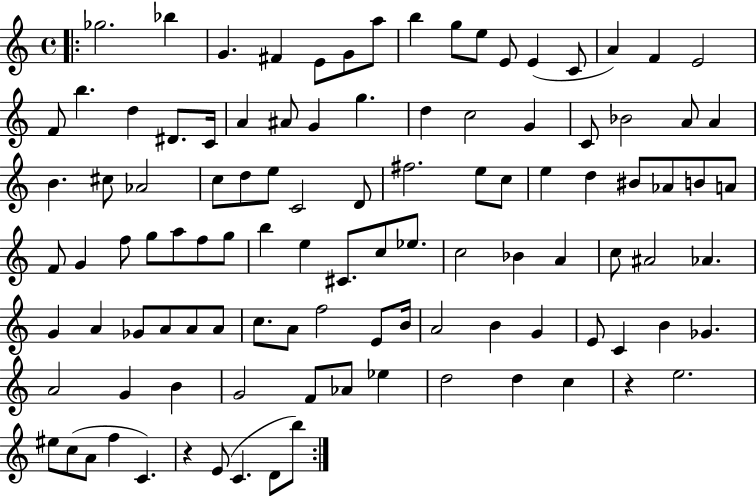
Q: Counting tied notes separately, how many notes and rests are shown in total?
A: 107